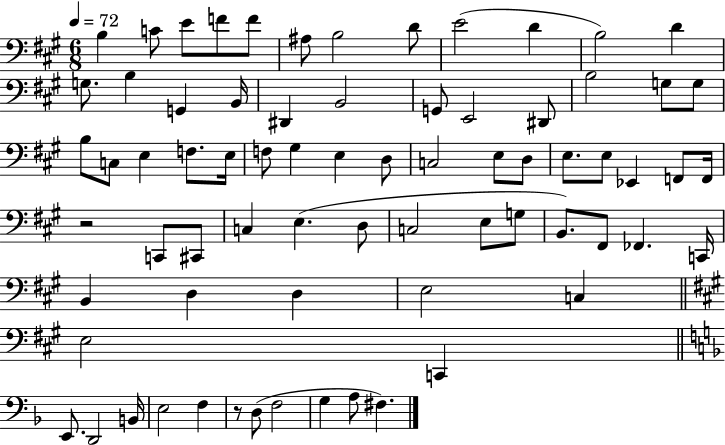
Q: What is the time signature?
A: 6/8